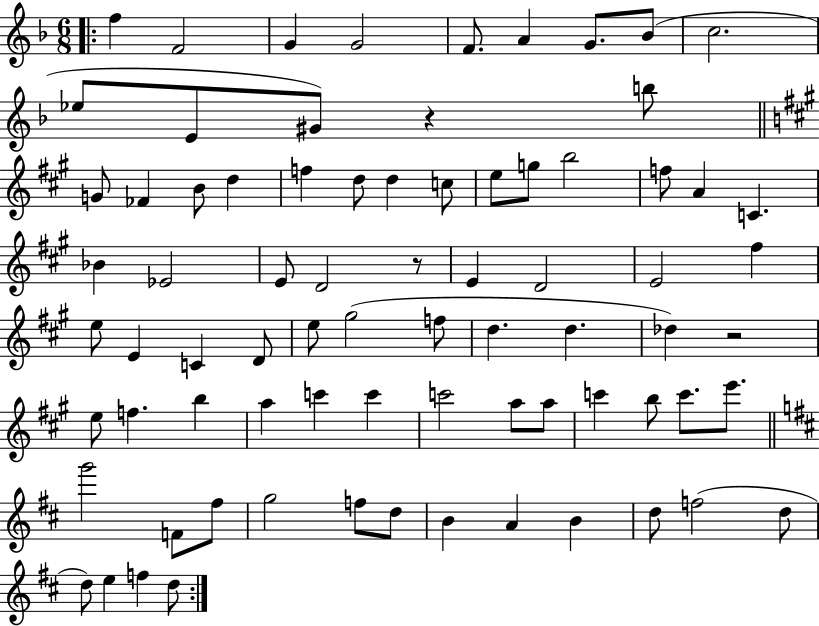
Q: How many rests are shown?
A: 3